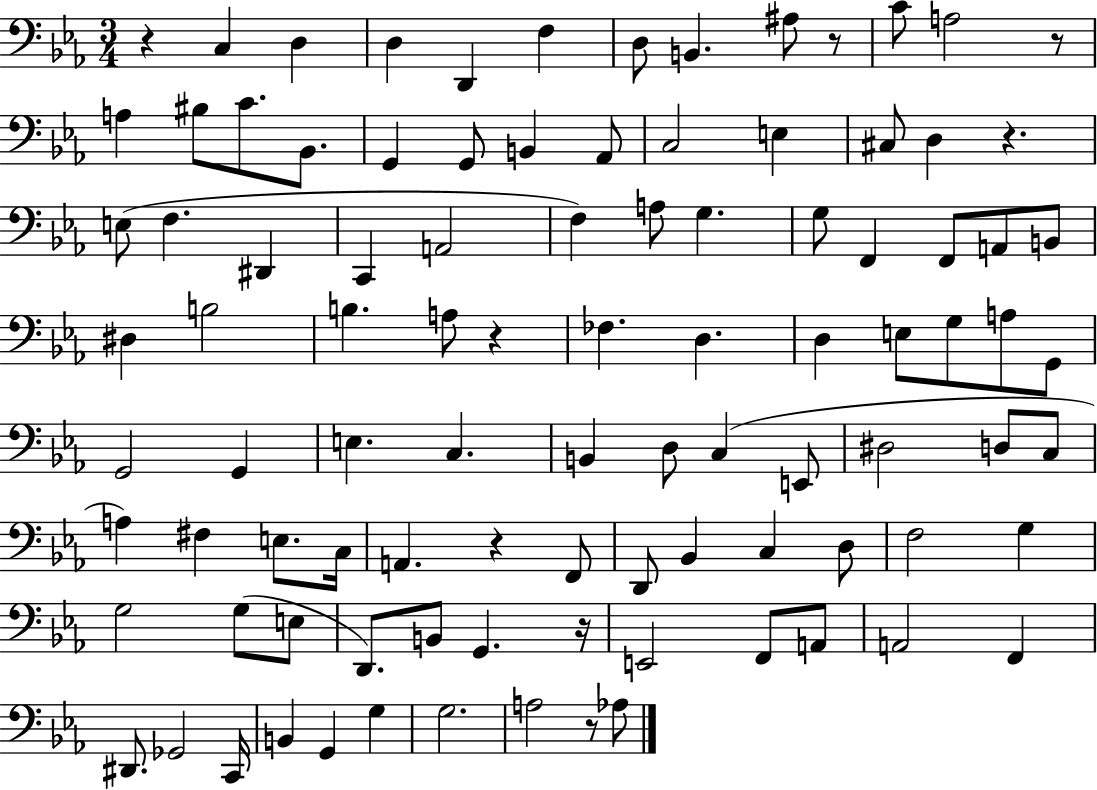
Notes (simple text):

R/q C3/q D3/q D3/q D2/q F3/q D3/e B2/q. A#3/e R/e C4/e A3/h R/e A3/q B#3/e C4/e. Bb2/e. G2/q G2/e B2/q Ab2/e C3/h E3/q C#3/e D3/q R/q. E3/e F3/q. D#2/q C2/q A2/h F3/q A3/e G3/q. G3/e F2/q F2/e A2/e B2/e D#3/q B3/h B3/q. A3/e R/q Fb3/q. D3/q. D3/q E3/e G3/e A3/e G2/e G2/h G2/q E3/q. C3/q. B2/q D3/e C3/q E2/e D#3/h D3/e C3/e A3/q F#3/q E3/e. C3/s A2/q. R/q F2/e D2/e Bb2/q C3/q D3/e F3/h G3/q G3/h G3/e E3/e D2/e. B2/e G2/q. R/s E2/h F2/e A2/e A2/h F2/q D#2/e. Gb2/h C2/s B2/q G2/q G3/q G3/h. A3/h R/e Ab3/e